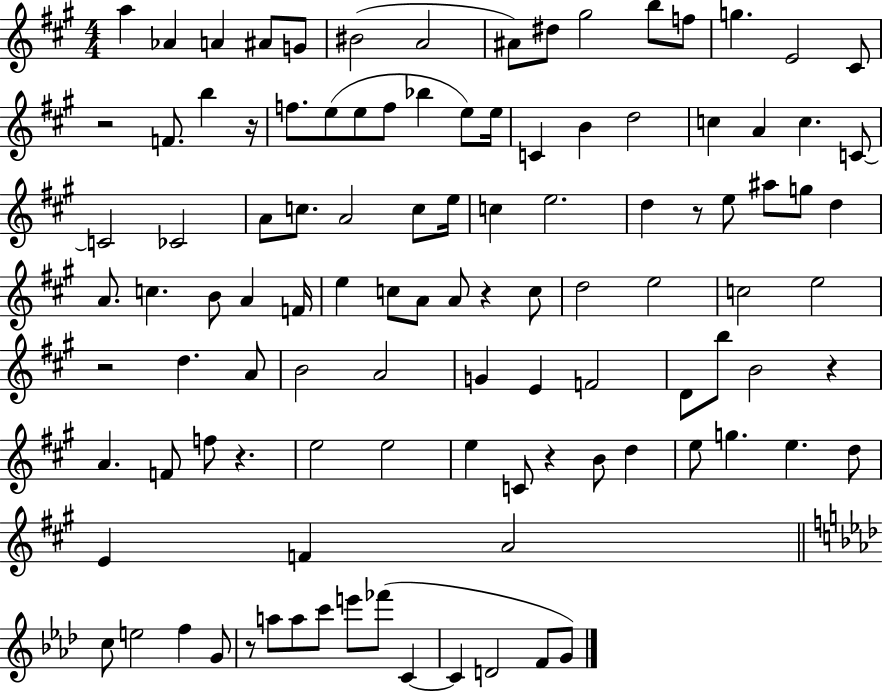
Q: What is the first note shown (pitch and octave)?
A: A5